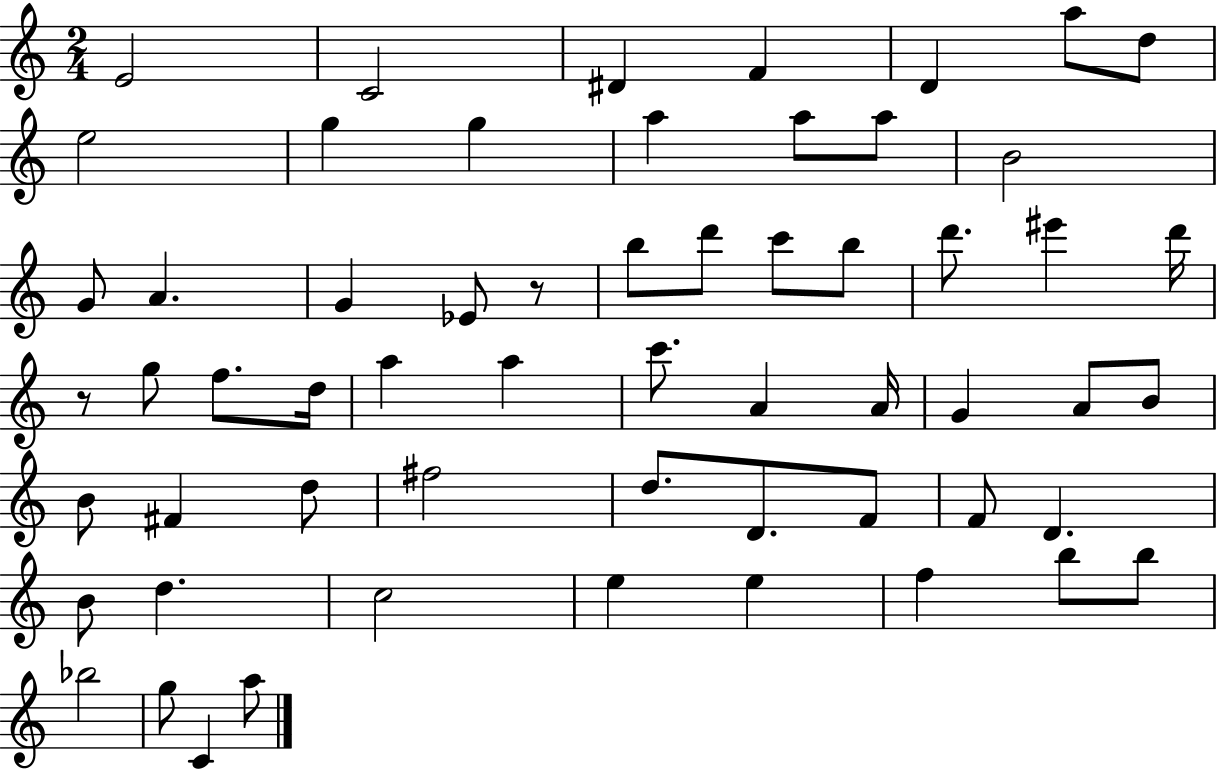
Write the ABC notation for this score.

X:1
T:
M:2/4
L:1/8
K:C
E4 | C4 | ^D2 F2 | D2 a d |
e4 | g2 g2 | a2 a a | B4 |
G A3 | G2 _E z | b d' c' b | d'3/2 ^e'2 d'/2 |
z g f3/2 d/2 | a2 a2 | c'3/2 A2 A/2 | G2 A B |
B ^F2 d | ^f4 | d3/2 D3/2 F | F D3 |
B d3 | c4 | e2 e2 | f2 b b |
_b4 | g C2 a |]